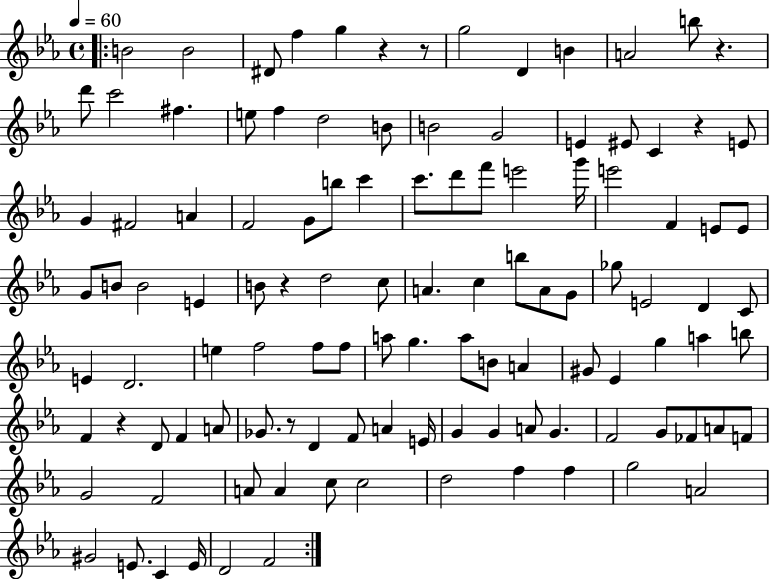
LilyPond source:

{
  \clef treble
  \time 4/4
  \defaultTimeSignature
  \key ees \major
  \tempo 4 = 60
  \repeat volta 2 { \bar ".|:" b'2 b'2 | dis'8 f''4 g''4 r4 r8 | g''2 d'4 b'4 | a'2 b''8 r4. | \break d'''8 c'''2 fis''4. | e''8 f''4 d''2 b'8 | b'2 g'2 | e'4 eis'8 c'4 r4 e'8 | \break g'4 fis'2 a'4 | f'2 g'8 b''8 c'''4 | c'''8. d'''8 f'''8 e'''2 g'''16 | e'''2 f'4 e'8 e'8 | \break g'8 b'8 b'2 e'4 | b'8 r4 d''2 c''8 | a'4. c''4 b''8 a'8 g'8 | ges''8 e'2 d'4 c'8 | \break e'4 d'2. | e''4 f''2 f''8 f''8 | a''8 g''4. a''8 b'8 a'4 | gis'8 ees'4 g''4 a''4 b''8 | \break f'4 r4 d'8 f'4 a'8 | ges'8. r8 d'4 f'8 a'4 e'16 | g'4 g'4 a'8 g'4. | f'2 g'8 fes'8 a'8 f'8 | \break g'2 f'2 | a'8 a'4 c''8 c''2 | d''2 f''4 f''4 | g''2 a'2 | \break gis'2 e'8. c'4 e'16 | d'2 f'2 | }
}